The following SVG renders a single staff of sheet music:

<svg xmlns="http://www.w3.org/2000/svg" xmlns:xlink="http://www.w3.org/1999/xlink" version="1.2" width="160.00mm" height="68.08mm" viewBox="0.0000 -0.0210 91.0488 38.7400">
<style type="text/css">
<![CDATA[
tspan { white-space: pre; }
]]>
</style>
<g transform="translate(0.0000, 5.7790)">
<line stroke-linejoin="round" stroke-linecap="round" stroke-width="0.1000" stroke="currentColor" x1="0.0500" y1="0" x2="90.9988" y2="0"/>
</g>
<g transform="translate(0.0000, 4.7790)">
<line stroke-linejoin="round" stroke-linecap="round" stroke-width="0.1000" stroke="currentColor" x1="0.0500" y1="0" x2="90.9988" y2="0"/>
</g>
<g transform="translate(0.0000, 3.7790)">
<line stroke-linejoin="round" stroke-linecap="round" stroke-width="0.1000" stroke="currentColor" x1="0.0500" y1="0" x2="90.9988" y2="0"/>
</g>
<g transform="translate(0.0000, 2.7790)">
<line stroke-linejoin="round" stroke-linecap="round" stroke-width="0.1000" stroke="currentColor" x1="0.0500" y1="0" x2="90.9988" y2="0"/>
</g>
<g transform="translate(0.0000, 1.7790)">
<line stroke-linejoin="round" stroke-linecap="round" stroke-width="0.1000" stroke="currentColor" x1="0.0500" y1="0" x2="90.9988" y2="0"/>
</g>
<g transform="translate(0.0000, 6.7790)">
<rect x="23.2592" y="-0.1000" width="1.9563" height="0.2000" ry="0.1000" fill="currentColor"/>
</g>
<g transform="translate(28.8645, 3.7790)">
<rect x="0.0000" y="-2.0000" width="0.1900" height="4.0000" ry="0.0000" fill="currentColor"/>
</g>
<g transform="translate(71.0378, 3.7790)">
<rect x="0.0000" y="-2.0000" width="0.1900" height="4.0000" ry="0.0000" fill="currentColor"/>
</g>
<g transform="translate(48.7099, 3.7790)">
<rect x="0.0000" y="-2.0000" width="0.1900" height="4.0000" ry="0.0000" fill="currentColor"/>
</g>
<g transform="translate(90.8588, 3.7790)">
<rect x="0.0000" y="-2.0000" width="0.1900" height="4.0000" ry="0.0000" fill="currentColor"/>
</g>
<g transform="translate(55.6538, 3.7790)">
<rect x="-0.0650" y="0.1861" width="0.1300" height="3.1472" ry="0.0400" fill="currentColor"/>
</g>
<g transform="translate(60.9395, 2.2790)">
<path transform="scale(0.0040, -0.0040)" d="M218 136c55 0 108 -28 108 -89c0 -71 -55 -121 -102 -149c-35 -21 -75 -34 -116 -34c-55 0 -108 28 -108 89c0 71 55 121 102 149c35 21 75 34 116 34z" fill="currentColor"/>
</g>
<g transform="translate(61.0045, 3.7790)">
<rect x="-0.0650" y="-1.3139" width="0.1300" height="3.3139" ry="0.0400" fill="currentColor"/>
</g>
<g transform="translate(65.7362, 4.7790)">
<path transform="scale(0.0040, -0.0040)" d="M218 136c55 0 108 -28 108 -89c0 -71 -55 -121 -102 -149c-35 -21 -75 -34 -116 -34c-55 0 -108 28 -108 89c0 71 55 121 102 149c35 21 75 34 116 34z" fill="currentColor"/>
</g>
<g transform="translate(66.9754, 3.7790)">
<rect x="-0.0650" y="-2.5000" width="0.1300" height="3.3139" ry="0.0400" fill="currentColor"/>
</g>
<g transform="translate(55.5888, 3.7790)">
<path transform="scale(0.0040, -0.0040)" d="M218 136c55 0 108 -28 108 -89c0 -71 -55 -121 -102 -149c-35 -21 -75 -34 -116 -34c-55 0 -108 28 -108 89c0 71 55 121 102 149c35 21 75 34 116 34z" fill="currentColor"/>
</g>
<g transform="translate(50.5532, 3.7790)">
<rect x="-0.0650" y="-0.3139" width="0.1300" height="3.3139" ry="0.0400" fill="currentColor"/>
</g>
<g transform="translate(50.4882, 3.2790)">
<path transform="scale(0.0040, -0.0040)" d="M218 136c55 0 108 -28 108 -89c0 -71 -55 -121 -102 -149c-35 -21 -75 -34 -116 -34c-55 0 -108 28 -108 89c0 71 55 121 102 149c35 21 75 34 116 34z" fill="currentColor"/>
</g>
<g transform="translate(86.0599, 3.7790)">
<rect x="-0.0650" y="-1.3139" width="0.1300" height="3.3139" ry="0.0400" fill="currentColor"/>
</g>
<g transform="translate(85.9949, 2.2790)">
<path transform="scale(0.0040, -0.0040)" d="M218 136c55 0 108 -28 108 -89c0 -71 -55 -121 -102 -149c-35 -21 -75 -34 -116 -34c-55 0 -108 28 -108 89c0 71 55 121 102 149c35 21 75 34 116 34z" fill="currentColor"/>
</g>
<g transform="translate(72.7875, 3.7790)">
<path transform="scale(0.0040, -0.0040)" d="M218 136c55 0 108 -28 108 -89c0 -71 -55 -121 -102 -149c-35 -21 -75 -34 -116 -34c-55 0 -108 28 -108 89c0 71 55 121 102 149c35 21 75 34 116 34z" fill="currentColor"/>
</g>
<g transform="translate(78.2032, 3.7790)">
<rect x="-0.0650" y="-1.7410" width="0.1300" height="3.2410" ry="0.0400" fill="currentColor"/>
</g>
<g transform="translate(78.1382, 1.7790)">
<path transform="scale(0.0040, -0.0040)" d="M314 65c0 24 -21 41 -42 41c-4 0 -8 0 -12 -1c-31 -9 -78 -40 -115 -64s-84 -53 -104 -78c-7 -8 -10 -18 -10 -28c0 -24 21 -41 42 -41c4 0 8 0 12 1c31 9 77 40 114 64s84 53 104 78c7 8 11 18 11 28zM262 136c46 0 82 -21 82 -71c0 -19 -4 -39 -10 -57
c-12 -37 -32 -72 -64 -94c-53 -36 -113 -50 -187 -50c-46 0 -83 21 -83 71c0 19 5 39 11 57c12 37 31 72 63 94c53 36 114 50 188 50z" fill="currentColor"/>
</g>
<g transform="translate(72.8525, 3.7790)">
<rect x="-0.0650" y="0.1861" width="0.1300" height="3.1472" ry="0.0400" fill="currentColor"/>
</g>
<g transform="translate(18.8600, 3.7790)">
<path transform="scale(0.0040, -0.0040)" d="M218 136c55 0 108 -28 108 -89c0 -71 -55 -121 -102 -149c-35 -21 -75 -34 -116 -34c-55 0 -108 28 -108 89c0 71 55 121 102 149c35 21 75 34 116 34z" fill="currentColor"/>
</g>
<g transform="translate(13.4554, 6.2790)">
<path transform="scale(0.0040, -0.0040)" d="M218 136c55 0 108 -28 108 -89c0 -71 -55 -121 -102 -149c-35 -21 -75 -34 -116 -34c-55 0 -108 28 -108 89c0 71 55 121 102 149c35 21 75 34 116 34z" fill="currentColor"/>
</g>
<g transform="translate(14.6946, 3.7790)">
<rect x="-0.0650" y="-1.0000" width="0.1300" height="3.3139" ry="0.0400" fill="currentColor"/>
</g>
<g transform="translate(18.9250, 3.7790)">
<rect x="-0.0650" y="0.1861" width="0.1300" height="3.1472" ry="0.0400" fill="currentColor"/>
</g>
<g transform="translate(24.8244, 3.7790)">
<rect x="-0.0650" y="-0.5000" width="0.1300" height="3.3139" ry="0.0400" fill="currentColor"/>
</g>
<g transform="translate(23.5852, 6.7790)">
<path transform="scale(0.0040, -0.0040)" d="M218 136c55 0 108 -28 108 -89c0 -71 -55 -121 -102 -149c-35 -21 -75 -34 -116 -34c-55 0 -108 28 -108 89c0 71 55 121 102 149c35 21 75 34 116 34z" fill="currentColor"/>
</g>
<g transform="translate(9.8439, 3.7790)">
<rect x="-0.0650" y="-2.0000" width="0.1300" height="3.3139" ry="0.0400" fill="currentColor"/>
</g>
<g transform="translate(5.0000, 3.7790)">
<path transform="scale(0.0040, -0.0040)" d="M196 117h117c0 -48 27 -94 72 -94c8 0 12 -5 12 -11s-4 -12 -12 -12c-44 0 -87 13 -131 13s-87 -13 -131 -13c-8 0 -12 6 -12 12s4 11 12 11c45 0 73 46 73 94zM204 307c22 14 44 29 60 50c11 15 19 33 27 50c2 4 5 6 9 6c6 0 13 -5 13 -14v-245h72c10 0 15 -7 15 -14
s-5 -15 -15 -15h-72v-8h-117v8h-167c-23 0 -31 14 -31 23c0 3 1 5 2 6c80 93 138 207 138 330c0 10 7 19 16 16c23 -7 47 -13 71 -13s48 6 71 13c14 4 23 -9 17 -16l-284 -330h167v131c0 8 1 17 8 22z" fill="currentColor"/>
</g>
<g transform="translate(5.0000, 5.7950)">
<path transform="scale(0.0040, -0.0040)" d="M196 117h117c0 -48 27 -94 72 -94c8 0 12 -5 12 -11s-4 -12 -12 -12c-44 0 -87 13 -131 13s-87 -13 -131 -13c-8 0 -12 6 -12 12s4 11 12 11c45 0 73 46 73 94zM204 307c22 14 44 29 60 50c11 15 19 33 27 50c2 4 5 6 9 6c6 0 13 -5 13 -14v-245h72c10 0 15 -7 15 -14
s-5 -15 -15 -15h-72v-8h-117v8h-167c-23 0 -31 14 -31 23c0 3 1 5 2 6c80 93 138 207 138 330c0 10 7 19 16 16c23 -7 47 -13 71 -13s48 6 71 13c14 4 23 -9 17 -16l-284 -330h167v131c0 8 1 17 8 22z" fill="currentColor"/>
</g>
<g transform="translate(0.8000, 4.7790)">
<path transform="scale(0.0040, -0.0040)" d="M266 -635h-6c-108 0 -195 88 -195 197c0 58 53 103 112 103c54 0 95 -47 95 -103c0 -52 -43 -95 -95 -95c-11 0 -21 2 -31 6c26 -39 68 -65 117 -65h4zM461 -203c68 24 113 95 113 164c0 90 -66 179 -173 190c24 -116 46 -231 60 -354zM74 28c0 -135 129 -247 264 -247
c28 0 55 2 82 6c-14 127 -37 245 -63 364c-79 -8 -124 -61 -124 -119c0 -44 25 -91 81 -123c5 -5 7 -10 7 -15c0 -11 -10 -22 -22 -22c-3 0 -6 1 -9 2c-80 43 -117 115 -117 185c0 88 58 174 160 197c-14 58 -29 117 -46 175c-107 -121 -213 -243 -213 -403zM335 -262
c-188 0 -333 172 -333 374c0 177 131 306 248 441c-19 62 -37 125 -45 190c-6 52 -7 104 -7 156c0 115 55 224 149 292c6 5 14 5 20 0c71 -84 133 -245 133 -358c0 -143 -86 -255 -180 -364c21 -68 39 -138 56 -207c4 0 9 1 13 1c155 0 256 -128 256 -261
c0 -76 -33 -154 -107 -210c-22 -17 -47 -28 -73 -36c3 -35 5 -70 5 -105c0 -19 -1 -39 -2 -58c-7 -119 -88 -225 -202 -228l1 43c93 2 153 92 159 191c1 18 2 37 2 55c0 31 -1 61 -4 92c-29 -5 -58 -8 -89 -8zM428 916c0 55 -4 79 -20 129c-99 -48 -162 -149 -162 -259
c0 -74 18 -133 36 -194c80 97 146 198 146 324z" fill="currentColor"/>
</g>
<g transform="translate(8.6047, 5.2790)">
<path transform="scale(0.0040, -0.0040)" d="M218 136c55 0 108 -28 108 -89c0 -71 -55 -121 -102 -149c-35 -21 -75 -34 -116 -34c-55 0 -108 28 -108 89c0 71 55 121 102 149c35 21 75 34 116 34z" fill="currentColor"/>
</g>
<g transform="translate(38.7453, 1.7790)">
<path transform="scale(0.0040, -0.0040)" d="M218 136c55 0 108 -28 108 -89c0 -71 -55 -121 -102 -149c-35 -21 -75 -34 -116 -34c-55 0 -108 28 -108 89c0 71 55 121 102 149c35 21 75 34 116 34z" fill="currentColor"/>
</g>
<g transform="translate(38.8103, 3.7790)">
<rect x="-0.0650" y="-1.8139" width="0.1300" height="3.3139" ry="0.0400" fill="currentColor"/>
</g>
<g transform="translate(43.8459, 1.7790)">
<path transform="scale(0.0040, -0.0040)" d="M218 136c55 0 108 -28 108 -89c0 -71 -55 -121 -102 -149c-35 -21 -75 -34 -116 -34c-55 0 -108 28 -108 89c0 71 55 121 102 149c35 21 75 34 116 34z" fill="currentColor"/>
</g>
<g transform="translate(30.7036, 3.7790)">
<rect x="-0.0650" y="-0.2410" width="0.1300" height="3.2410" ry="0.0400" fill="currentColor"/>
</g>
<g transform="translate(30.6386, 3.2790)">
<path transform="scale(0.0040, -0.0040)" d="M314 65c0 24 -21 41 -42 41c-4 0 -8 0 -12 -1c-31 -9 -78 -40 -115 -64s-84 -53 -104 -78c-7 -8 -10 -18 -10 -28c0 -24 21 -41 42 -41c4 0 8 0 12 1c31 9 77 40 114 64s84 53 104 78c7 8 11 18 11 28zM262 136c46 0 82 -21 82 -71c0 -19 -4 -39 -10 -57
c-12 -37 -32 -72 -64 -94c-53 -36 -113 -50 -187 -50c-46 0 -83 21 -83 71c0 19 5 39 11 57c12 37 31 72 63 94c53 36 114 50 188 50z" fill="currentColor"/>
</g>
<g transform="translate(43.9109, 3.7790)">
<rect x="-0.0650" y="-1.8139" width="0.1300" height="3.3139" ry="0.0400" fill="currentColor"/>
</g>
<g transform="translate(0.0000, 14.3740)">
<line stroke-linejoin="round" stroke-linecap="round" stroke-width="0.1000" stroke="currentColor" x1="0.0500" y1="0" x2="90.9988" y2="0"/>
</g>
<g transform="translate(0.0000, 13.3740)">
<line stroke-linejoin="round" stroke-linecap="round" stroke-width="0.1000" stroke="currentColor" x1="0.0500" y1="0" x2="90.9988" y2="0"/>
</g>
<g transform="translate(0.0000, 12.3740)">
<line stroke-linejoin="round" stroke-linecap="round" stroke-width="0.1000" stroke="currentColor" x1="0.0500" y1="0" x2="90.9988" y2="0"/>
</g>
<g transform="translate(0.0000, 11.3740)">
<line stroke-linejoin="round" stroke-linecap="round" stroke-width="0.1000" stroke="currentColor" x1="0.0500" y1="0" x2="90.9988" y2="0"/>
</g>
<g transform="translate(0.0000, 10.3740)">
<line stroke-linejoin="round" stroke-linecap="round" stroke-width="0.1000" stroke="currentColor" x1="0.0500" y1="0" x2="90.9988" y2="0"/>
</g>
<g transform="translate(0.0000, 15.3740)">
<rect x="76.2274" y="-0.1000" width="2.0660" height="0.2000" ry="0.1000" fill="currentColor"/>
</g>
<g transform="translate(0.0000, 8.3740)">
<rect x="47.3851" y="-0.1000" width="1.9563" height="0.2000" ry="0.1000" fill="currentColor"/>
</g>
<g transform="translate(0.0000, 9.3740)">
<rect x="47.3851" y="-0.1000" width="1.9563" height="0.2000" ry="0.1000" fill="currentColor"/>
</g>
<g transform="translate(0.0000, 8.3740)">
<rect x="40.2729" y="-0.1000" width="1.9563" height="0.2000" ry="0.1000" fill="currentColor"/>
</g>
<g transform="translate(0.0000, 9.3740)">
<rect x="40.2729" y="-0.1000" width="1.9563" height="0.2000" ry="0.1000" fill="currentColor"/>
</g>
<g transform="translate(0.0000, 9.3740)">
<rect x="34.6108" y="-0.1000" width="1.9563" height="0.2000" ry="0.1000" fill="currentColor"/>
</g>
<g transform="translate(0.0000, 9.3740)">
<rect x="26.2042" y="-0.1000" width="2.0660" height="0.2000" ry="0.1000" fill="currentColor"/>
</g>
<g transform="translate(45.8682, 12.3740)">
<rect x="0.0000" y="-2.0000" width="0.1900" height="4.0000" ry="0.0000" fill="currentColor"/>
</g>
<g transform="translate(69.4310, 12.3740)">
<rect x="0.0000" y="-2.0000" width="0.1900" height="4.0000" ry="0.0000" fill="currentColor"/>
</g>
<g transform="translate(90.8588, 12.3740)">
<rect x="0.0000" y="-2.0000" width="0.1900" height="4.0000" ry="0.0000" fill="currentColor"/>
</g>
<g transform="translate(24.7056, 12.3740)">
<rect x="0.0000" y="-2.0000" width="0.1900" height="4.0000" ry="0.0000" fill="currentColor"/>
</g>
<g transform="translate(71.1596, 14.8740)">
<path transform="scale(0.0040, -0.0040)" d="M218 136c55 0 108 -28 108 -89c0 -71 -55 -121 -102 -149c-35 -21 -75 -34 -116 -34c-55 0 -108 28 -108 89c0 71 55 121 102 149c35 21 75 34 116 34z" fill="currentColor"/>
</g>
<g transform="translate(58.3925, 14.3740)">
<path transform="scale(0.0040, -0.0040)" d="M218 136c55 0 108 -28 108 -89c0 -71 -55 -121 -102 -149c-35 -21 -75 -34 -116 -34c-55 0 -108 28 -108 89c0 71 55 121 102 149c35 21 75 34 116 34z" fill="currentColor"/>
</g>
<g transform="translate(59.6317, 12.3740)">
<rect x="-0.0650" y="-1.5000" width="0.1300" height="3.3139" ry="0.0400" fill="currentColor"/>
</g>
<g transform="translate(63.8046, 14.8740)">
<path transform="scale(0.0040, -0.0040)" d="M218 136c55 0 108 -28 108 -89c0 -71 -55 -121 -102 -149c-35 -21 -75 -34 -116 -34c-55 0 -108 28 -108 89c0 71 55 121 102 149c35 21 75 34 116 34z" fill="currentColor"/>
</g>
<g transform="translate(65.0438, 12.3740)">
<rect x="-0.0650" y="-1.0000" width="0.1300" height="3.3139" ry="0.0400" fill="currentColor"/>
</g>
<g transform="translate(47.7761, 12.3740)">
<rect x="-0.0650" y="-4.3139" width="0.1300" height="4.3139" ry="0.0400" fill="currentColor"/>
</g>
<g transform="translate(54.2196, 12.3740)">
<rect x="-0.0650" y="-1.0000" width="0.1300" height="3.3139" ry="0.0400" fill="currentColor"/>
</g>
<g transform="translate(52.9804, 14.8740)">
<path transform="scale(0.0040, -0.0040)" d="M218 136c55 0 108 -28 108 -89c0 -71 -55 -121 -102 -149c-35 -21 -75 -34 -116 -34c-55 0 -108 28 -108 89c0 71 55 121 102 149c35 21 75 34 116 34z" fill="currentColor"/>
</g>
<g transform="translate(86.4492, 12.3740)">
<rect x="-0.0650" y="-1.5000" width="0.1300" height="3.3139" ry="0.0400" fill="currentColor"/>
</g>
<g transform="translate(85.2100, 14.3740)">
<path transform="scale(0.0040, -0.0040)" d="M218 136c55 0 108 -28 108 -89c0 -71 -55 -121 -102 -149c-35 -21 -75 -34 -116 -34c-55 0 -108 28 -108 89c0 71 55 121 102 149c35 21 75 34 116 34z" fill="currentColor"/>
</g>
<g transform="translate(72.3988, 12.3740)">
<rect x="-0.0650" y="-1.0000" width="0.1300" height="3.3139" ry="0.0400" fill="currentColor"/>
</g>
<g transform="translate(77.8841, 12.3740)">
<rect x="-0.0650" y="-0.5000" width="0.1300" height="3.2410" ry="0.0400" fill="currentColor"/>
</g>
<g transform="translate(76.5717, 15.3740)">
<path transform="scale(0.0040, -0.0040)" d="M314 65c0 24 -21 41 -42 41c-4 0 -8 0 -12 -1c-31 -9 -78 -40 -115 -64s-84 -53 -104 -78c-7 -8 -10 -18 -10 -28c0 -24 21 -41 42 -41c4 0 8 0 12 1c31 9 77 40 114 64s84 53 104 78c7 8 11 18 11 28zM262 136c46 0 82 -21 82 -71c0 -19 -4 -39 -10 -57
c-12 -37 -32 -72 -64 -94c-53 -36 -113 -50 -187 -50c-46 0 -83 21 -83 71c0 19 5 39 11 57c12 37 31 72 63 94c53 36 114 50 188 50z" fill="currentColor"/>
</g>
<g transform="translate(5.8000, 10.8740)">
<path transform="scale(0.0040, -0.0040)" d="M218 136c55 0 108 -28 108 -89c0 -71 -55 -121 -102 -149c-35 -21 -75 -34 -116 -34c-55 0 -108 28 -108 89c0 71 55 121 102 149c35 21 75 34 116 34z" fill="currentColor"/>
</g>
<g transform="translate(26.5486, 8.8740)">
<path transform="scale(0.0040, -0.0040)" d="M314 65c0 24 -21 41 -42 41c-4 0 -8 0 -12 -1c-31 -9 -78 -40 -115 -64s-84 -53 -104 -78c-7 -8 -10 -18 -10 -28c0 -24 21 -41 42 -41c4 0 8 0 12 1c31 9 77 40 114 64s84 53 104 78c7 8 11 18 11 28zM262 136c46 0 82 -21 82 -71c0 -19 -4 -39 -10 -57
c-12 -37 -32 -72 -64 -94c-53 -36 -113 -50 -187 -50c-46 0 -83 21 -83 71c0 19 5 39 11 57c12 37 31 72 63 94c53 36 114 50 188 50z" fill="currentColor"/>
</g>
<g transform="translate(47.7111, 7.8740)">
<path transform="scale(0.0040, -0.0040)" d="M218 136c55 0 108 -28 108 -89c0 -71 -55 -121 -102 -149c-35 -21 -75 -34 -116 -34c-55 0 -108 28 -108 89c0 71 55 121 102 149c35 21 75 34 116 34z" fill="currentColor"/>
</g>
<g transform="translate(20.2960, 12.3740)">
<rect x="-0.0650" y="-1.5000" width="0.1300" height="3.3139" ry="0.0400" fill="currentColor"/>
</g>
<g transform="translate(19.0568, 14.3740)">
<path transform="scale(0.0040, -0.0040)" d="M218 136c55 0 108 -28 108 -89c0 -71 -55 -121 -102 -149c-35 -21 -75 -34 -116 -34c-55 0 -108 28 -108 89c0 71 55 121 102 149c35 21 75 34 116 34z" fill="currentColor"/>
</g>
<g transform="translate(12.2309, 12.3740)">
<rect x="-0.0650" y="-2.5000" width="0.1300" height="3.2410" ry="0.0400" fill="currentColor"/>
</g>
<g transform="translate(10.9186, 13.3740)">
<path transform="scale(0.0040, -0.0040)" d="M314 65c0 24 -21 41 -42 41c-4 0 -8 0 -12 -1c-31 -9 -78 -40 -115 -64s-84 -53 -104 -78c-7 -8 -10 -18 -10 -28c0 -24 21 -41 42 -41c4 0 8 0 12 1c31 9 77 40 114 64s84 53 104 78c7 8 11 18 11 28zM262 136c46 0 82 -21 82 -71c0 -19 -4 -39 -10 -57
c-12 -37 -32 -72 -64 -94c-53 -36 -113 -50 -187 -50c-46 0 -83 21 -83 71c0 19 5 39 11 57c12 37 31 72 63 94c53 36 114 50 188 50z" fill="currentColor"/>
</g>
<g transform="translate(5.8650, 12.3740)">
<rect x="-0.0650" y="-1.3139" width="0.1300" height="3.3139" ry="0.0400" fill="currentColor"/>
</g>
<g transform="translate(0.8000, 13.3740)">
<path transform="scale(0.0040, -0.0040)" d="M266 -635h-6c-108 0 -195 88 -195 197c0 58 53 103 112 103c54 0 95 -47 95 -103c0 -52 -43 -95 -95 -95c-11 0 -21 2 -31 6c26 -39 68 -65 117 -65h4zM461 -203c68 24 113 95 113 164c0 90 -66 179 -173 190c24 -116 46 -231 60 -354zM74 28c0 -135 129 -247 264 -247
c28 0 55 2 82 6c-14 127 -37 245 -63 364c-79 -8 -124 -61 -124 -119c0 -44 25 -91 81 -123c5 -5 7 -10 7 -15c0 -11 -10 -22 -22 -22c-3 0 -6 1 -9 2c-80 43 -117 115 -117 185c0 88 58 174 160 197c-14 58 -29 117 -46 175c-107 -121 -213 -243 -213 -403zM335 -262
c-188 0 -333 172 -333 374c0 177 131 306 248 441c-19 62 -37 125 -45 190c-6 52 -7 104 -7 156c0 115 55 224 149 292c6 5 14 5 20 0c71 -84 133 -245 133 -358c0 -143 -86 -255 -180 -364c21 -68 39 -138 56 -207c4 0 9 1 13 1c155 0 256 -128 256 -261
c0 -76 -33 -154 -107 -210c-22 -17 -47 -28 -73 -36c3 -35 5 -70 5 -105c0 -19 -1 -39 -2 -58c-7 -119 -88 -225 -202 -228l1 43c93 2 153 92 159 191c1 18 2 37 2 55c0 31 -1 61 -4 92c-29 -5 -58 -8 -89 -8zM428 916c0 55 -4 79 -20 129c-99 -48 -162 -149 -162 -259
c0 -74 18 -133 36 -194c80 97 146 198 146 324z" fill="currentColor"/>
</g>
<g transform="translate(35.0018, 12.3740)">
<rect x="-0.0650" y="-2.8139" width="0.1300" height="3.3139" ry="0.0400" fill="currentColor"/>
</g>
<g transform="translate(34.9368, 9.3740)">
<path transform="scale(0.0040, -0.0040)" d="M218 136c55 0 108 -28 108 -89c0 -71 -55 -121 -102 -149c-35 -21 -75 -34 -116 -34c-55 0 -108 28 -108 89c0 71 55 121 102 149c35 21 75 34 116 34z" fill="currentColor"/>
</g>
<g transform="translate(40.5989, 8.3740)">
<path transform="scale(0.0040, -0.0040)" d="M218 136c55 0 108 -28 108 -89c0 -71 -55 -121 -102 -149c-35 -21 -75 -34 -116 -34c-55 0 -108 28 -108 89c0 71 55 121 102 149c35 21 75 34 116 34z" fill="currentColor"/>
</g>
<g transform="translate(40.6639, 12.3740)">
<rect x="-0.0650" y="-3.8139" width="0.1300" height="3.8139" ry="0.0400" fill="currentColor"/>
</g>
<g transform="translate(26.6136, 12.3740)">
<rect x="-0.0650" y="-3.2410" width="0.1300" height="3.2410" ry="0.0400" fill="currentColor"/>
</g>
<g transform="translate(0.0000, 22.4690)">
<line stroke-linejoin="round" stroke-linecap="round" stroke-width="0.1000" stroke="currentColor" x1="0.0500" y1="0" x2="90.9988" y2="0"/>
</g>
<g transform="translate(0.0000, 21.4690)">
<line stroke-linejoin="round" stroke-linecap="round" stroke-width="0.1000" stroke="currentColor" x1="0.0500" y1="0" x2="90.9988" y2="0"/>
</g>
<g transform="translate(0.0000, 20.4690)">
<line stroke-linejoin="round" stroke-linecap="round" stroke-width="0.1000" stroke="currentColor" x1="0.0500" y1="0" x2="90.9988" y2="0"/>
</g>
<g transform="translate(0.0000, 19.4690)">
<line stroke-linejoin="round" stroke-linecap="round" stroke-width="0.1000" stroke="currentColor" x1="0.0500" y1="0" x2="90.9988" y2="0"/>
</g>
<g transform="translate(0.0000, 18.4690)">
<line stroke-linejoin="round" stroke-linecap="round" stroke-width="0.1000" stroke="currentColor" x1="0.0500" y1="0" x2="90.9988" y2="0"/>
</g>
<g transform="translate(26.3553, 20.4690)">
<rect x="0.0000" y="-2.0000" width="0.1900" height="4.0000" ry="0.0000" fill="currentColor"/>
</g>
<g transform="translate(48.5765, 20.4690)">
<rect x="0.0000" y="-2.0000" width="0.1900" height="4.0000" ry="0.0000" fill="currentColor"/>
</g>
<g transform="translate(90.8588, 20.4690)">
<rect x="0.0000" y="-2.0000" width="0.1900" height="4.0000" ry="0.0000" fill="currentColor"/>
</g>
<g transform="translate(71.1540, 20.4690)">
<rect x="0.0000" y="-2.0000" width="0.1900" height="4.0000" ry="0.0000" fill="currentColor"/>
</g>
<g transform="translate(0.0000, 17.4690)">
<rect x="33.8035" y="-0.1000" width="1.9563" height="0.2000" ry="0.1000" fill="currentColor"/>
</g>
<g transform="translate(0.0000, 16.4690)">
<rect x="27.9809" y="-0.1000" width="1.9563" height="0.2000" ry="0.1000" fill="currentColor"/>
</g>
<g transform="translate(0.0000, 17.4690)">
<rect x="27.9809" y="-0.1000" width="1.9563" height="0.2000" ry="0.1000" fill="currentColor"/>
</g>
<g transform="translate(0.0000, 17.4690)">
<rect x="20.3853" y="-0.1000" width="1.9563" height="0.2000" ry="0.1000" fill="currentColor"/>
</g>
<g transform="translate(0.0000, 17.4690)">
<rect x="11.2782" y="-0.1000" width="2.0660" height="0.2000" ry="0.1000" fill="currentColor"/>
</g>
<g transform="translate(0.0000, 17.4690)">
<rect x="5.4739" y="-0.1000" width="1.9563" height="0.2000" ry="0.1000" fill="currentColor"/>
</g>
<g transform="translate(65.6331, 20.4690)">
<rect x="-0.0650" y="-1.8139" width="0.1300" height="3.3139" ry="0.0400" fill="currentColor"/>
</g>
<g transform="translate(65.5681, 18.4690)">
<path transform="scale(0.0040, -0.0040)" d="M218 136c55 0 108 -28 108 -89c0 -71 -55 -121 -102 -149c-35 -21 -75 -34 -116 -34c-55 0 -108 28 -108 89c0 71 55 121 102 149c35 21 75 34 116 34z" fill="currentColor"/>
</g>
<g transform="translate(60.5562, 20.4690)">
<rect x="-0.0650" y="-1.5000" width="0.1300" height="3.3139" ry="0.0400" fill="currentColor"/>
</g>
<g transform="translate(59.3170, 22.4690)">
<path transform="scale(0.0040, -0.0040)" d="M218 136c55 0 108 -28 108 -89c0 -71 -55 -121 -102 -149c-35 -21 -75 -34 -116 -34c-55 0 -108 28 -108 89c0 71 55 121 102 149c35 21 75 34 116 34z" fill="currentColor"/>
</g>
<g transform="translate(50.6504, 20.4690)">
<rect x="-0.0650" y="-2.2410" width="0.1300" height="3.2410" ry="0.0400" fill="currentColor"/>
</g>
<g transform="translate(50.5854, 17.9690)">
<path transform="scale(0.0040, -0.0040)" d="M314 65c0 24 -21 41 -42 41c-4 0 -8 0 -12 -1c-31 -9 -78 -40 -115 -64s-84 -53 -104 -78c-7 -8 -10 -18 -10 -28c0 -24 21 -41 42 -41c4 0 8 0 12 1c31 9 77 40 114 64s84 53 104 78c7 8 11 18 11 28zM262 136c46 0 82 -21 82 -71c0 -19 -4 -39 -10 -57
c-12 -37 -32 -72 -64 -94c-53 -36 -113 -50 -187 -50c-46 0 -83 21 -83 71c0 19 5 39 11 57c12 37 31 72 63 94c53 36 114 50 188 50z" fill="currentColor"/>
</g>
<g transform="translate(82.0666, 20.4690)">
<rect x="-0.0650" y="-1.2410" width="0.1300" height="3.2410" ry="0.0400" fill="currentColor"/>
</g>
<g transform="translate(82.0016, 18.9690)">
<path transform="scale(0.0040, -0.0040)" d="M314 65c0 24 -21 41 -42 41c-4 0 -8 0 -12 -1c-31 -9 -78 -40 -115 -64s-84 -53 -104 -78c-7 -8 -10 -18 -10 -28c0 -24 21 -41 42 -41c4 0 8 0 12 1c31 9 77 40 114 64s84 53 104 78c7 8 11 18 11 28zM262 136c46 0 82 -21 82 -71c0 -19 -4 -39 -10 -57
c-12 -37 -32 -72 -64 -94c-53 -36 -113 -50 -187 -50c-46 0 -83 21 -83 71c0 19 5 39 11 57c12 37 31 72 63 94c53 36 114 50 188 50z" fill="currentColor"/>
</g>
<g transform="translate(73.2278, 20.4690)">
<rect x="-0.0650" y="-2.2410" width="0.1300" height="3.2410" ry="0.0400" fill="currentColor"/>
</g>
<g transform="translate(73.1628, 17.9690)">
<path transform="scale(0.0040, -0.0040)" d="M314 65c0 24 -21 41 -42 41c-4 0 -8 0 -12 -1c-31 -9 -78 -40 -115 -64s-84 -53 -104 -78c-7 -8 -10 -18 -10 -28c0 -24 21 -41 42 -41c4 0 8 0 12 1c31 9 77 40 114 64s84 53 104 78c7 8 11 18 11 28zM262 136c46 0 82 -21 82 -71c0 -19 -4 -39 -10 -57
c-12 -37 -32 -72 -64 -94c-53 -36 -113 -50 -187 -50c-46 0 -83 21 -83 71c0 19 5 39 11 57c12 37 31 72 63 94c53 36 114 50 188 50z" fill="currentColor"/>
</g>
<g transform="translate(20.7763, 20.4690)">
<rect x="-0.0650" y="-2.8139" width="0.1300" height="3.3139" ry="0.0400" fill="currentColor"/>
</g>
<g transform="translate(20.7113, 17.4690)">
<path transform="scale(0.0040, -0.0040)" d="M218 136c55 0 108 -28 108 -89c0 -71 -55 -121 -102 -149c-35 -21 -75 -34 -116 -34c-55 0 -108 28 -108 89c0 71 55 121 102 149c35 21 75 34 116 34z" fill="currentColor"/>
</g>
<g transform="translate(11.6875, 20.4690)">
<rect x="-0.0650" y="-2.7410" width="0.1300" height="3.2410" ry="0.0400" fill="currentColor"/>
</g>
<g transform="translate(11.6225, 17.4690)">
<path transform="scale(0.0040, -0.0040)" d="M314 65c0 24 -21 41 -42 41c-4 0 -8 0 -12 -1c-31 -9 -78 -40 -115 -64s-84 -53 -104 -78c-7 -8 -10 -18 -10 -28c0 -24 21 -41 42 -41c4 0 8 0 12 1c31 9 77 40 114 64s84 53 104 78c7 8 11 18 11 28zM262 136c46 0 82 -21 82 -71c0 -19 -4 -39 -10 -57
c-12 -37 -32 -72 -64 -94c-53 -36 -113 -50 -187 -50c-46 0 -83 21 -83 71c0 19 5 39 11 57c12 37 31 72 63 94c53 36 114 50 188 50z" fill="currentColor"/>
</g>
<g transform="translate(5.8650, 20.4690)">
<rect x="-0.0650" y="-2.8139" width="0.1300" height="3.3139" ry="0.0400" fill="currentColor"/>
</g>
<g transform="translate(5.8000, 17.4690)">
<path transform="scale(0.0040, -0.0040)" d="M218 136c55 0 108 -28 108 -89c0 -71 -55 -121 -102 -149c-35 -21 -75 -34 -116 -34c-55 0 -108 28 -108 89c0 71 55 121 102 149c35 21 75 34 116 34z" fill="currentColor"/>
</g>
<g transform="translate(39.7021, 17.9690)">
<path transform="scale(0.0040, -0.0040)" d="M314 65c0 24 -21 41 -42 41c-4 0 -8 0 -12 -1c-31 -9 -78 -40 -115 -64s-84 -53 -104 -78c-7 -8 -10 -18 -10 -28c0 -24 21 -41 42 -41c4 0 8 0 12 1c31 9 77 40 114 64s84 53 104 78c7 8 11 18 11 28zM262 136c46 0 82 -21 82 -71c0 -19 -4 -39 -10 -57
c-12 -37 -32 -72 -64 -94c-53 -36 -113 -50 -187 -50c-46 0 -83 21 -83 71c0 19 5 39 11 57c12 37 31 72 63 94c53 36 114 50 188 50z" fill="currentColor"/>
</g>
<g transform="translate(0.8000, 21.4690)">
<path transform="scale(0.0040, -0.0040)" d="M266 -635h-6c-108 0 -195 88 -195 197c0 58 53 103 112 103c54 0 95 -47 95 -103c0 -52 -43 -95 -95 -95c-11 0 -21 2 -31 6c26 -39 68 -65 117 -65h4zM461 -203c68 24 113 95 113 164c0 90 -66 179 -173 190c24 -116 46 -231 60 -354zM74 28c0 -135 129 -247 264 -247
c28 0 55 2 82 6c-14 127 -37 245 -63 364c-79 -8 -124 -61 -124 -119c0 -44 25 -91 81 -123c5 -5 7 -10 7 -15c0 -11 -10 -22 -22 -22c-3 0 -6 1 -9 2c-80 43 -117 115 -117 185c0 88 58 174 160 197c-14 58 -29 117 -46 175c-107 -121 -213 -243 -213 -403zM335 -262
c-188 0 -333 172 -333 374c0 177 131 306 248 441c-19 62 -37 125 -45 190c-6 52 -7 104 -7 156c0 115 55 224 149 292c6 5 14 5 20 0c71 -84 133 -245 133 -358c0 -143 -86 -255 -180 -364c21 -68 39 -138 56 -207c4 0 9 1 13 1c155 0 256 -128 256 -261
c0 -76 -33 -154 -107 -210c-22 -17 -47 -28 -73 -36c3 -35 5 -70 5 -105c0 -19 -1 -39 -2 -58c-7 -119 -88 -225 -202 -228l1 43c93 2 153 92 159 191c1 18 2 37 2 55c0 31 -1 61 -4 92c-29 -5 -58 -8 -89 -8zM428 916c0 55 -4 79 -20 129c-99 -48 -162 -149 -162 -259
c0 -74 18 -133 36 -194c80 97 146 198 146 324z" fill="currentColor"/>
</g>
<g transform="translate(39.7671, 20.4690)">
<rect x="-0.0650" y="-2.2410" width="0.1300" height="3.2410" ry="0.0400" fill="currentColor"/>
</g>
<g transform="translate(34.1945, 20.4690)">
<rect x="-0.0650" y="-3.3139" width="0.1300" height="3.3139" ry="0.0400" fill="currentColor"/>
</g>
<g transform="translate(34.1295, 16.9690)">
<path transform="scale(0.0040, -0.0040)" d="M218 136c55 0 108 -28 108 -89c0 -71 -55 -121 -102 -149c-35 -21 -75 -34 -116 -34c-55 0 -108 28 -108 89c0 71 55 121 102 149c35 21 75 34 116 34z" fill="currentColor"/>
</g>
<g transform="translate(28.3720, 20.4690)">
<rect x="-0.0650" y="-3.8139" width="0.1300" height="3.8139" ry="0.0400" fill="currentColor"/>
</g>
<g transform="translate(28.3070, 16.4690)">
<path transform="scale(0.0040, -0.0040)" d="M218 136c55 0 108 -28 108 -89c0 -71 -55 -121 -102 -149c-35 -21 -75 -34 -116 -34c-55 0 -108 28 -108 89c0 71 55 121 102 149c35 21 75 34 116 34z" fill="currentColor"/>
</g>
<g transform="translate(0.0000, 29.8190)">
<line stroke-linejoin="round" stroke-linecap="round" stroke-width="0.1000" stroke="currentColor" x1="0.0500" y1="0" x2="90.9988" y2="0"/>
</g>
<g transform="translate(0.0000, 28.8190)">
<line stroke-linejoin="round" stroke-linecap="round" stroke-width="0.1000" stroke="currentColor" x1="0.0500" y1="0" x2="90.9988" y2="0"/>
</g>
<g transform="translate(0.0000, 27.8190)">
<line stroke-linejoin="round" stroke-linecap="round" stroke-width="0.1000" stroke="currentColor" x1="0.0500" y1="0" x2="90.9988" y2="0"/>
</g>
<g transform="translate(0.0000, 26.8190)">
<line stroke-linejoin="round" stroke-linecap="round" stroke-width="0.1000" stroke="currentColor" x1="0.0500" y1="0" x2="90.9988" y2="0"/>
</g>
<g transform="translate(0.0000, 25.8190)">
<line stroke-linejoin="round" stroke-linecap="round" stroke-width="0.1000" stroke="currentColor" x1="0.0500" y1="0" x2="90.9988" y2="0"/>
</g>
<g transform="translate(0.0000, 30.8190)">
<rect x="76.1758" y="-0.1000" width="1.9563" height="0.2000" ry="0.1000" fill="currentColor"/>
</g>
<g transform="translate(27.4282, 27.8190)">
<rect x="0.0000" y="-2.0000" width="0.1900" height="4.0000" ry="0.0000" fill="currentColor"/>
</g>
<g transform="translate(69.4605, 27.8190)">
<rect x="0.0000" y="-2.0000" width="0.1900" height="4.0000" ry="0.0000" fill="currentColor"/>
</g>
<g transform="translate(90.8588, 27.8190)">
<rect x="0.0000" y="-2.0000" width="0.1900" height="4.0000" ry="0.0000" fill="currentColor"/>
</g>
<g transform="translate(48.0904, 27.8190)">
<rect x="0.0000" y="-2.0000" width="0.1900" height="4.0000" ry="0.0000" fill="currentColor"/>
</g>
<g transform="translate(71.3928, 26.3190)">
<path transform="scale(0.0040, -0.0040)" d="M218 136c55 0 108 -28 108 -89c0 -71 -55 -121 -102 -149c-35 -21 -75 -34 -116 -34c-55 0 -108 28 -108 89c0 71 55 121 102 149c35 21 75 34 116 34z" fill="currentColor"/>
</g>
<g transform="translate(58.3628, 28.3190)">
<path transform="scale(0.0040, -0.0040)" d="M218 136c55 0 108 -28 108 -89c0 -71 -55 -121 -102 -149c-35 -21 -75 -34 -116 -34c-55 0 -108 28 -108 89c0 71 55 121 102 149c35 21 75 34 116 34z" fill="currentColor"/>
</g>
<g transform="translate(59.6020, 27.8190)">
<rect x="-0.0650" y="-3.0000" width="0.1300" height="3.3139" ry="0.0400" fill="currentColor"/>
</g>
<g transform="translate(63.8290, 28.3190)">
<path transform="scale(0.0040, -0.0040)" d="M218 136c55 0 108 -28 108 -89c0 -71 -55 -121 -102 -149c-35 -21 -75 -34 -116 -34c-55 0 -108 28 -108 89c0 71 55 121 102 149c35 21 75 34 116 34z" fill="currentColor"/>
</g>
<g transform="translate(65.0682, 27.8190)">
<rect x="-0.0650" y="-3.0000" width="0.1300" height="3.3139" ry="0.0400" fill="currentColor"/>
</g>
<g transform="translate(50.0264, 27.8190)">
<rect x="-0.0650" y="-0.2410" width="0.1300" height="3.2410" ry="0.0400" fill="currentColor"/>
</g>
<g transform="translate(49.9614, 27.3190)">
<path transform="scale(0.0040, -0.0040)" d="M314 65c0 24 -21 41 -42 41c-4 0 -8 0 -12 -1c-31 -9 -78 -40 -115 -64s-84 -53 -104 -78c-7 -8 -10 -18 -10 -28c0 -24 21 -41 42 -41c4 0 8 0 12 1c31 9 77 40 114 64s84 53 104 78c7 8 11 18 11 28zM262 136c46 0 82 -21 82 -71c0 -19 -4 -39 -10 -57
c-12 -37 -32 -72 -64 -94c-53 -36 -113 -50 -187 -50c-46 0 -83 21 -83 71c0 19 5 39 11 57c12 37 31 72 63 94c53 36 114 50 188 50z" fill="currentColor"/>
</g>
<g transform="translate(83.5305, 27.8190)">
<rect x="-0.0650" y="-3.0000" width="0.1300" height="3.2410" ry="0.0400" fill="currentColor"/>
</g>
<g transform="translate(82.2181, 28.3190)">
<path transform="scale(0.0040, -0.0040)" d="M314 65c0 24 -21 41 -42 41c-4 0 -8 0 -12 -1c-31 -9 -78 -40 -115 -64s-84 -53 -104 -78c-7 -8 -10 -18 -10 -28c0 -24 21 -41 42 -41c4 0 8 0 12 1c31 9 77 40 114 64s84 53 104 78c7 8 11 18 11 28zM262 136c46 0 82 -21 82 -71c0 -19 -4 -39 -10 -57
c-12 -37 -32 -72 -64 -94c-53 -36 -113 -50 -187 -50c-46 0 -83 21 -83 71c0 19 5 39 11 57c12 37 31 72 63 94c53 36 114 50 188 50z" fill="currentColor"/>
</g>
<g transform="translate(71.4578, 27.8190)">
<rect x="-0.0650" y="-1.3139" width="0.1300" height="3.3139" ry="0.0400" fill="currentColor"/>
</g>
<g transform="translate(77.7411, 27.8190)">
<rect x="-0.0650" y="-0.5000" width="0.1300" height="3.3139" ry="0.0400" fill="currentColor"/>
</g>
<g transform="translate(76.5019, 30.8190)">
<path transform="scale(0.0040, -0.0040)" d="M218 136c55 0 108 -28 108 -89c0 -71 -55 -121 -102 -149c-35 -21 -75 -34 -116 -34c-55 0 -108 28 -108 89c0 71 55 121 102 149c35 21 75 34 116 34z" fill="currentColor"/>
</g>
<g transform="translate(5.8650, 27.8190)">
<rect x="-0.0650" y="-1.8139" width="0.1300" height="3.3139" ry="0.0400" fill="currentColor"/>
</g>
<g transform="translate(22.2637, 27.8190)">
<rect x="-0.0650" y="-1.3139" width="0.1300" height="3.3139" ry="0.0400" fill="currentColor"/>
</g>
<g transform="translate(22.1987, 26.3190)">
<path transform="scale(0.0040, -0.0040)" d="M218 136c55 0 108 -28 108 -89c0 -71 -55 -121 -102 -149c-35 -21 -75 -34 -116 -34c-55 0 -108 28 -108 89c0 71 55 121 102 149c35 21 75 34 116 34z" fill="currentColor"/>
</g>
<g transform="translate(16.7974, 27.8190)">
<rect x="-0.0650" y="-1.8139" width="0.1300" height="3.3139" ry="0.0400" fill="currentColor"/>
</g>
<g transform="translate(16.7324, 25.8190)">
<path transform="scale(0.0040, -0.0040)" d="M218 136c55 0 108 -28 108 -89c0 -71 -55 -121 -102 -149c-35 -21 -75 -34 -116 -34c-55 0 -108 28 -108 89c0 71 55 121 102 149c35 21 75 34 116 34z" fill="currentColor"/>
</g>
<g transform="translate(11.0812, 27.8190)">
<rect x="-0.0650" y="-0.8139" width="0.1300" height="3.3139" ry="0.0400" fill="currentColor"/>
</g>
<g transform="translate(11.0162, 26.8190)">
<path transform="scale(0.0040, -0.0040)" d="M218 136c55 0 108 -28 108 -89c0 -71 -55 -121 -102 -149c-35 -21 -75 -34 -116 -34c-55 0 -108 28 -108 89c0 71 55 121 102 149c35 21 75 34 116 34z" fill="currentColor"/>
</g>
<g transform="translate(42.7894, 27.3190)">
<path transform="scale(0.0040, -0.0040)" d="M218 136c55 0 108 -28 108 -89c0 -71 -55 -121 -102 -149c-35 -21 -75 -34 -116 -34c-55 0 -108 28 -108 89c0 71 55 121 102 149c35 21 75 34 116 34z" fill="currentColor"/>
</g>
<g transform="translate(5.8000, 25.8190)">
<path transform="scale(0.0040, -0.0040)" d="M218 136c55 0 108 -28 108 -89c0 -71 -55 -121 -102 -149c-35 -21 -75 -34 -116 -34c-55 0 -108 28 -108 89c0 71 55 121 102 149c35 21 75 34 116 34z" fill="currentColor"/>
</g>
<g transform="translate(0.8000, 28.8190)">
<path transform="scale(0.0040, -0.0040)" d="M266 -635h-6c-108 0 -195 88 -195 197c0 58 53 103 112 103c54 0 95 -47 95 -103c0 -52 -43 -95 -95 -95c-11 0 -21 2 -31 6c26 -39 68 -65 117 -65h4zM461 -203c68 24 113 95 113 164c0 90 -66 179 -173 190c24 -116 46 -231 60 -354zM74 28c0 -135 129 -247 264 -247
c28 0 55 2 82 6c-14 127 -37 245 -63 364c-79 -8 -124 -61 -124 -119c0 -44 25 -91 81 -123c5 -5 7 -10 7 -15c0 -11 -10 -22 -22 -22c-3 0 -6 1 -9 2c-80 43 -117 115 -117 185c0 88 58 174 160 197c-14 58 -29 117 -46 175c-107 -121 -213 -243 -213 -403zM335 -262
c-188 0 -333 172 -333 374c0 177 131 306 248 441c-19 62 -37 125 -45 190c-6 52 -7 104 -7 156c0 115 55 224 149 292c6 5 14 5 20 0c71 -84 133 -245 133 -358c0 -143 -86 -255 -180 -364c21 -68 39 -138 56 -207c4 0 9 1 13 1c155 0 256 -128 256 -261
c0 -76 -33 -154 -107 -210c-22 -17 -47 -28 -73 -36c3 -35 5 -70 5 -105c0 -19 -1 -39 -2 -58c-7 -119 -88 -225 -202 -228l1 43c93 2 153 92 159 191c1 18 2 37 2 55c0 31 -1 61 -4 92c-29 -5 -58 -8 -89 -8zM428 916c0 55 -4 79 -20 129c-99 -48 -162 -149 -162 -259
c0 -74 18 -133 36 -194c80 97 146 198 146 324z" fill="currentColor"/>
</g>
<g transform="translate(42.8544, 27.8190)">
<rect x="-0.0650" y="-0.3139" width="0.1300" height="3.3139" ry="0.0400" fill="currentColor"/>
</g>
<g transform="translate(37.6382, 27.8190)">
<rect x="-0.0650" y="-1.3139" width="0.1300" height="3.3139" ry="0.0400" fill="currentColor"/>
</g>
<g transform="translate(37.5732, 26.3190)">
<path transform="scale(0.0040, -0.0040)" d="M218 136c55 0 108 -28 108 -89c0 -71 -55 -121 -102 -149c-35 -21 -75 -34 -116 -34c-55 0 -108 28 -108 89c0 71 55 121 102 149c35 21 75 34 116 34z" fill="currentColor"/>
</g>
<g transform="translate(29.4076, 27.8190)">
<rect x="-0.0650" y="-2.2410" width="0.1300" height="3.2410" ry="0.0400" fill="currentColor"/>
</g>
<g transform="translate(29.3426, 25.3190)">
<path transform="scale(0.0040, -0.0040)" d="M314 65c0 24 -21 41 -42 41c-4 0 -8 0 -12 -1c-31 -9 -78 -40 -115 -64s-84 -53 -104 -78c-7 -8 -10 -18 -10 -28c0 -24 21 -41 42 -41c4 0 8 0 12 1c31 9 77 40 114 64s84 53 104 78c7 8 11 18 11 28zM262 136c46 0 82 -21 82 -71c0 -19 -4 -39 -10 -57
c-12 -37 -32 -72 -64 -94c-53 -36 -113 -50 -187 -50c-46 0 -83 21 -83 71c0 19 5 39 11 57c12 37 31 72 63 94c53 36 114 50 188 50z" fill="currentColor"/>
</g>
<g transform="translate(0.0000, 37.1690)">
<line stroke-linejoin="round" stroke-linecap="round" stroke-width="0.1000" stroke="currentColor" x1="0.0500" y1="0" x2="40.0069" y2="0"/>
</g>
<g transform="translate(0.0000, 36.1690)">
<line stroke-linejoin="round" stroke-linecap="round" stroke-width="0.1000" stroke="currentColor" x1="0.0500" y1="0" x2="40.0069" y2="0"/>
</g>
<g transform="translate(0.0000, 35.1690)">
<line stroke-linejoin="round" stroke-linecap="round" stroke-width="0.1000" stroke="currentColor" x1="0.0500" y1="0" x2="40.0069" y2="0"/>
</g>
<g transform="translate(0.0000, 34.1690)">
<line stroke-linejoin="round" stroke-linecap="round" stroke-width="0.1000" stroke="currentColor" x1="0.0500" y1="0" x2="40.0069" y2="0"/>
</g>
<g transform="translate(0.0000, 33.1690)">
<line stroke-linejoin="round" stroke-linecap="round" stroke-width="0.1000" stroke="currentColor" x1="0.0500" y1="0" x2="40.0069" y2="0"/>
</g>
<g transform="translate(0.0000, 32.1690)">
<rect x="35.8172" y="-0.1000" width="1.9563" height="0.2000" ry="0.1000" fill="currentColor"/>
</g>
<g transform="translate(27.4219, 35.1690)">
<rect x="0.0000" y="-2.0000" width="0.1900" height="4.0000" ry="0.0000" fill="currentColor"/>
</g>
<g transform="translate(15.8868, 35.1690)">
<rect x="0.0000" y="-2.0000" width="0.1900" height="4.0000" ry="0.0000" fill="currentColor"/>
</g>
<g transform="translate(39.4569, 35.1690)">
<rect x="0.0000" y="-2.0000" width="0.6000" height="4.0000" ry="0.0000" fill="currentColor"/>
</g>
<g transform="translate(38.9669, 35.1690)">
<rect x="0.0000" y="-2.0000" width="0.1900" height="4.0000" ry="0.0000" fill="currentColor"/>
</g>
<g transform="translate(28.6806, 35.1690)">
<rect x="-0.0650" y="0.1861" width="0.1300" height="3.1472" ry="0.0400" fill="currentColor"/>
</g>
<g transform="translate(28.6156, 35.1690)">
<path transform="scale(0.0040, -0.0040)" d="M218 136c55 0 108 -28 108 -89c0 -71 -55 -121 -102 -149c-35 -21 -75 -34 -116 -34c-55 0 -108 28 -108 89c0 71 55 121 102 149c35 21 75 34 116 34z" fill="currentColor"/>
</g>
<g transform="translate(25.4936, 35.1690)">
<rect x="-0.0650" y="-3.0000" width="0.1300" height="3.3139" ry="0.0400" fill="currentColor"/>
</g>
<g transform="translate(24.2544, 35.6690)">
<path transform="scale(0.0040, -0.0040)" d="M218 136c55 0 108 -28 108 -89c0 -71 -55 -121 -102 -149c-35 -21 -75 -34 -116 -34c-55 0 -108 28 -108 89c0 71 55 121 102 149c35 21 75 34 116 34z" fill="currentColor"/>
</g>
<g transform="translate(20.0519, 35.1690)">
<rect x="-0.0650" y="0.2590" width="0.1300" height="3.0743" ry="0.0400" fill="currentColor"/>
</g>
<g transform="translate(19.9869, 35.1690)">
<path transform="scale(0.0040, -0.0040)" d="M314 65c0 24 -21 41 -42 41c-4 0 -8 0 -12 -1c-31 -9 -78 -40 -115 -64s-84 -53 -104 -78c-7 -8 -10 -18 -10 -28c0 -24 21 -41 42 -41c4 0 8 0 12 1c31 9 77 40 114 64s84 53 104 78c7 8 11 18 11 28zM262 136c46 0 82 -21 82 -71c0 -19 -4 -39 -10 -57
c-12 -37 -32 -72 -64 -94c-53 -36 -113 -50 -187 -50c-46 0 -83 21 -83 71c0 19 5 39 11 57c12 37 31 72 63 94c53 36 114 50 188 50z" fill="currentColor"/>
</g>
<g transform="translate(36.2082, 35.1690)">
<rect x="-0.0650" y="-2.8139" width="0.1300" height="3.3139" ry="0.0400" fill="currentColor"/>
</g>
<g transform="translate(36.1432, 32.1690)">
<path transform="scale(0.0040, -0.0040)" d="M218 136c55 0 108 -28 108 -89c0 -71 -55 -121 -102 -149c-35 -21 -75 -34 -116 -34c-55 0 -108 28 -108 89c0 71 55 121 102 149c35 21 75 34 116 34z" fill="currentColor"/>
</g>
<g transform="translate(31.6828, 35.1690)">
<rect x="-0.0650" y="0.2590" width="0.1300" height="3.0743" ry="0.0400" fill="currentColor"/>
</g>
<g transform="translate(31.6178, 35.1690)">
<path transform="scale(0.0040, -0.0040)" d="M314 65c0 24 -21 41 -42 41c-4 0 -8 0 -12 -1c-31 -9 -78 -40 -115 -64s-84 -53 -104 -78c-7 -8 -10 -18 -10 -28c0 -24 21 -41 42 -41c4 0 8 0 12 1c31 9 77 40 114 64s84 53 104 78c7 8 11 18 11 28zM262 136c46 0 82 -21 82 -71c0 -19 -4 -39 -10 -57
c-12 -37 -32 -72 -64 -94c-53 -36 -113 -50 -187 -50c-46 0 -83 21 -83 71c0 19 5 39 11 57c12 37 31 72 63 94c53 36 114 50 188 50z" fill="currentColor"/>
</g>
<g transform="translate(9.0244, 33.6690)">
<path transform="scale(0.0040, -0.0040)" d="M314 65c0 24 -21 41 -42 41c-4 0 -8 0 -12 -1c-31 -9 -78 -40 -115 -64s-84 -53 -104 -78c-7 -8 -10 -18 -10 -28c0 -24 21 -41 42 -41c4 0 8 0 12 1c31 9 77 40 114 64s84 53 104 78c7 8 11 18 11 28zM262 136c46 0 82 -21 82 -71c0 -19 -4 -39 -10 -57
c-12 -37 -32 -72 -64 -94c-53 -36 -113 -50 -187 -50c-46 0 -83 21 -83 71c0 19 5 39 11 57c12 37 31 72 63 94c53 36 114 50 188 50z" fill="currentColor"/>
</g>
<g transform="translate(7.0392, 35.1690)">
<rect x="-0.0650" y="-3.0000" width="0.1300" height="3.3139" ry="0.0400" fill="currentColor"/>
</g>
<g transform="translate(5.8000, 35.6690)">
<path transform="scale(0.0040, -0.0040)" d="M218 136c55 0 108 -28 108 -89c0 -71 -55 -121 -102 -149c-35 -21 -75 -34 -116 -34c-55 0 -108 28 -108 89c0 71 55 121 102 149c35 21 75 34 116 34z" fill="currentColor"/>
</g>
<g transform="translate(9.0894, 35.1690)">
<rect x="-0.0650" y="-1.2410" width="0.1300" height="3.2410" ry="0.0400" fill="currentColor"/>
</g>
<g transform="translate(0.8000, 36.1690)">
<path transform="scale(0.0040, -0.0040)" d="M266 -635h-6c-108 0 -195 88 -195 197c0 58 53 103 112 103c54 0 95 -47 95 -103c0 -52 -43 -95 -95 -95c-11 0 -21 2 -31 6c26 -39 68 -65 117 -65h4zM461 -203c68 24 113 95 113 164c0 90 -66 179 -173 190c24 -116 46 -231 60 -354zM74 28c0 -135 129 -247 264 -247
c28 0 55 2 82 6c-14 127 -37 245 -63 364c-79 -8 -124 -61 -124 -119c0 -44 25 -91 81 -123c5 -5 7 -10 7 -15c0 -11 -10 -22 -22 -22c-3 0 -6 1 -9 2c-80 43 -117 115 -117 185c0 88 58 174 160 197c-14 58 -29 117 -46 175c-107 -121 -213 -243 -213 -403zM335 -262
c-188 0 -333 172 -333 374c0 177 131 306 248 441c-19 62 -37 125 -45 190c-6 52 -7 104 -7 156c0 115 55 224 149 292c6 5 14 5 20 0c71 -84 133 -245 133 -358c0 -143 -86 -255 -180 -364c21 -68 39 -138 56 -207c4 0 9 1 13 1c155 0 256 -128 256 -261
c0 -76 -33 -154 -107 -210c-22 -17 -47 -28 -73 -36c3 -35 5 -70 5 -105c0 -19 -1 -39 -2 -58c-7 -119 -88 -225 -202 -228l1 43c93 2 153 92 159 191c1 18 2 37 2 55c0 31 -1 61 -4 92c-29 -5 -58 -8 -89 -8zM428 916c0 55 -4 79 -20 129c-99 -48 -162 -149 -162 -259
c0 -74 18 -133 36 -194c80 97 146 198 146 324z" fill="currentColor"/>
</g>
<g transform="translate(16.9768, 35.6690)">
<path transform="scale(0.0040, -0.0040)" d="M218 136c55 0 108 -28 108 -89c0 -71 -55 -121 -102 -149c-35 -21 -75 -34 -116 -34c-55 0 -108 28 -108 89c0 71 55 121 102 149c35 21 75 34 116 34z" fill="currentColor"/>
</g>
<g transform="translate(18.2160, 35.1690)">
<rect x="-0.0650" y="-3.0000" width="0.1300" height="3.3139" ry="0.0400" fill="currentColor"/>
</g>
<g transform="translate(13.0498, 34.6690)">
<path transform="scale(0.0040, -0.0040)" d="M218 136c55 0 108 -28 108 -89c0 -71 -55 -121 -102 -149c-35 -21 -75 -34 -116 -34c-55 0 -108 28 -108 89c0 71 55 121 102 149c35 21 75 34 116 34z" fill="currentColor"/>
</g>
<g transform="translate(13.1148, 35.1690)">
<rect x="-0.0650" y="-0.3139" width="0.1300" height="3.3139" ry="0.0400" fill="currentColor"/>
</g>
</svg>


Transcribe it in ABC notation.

X:1
T:
M:4/4
L:1/8
K:C
F2 D2 B2 C2 | c4 f2 f2 | c2 B2 e2 G2 | B2 f4 e2 |
e2 G4 E2 | b4 a2 c'2 | d'2 D2 E2 D2 | D2 C4 E2 |
a2 a4 a2 | c'2 b2 g4 | g4 E2 f2 | g4 e4 |
f2 d2 f2 e2 | g4 e2 c2 | c4 A2 A2 | e2 C2 A4 |
A2 e4 c2 | A2 B4 A2 | B2 B4 a2 |]